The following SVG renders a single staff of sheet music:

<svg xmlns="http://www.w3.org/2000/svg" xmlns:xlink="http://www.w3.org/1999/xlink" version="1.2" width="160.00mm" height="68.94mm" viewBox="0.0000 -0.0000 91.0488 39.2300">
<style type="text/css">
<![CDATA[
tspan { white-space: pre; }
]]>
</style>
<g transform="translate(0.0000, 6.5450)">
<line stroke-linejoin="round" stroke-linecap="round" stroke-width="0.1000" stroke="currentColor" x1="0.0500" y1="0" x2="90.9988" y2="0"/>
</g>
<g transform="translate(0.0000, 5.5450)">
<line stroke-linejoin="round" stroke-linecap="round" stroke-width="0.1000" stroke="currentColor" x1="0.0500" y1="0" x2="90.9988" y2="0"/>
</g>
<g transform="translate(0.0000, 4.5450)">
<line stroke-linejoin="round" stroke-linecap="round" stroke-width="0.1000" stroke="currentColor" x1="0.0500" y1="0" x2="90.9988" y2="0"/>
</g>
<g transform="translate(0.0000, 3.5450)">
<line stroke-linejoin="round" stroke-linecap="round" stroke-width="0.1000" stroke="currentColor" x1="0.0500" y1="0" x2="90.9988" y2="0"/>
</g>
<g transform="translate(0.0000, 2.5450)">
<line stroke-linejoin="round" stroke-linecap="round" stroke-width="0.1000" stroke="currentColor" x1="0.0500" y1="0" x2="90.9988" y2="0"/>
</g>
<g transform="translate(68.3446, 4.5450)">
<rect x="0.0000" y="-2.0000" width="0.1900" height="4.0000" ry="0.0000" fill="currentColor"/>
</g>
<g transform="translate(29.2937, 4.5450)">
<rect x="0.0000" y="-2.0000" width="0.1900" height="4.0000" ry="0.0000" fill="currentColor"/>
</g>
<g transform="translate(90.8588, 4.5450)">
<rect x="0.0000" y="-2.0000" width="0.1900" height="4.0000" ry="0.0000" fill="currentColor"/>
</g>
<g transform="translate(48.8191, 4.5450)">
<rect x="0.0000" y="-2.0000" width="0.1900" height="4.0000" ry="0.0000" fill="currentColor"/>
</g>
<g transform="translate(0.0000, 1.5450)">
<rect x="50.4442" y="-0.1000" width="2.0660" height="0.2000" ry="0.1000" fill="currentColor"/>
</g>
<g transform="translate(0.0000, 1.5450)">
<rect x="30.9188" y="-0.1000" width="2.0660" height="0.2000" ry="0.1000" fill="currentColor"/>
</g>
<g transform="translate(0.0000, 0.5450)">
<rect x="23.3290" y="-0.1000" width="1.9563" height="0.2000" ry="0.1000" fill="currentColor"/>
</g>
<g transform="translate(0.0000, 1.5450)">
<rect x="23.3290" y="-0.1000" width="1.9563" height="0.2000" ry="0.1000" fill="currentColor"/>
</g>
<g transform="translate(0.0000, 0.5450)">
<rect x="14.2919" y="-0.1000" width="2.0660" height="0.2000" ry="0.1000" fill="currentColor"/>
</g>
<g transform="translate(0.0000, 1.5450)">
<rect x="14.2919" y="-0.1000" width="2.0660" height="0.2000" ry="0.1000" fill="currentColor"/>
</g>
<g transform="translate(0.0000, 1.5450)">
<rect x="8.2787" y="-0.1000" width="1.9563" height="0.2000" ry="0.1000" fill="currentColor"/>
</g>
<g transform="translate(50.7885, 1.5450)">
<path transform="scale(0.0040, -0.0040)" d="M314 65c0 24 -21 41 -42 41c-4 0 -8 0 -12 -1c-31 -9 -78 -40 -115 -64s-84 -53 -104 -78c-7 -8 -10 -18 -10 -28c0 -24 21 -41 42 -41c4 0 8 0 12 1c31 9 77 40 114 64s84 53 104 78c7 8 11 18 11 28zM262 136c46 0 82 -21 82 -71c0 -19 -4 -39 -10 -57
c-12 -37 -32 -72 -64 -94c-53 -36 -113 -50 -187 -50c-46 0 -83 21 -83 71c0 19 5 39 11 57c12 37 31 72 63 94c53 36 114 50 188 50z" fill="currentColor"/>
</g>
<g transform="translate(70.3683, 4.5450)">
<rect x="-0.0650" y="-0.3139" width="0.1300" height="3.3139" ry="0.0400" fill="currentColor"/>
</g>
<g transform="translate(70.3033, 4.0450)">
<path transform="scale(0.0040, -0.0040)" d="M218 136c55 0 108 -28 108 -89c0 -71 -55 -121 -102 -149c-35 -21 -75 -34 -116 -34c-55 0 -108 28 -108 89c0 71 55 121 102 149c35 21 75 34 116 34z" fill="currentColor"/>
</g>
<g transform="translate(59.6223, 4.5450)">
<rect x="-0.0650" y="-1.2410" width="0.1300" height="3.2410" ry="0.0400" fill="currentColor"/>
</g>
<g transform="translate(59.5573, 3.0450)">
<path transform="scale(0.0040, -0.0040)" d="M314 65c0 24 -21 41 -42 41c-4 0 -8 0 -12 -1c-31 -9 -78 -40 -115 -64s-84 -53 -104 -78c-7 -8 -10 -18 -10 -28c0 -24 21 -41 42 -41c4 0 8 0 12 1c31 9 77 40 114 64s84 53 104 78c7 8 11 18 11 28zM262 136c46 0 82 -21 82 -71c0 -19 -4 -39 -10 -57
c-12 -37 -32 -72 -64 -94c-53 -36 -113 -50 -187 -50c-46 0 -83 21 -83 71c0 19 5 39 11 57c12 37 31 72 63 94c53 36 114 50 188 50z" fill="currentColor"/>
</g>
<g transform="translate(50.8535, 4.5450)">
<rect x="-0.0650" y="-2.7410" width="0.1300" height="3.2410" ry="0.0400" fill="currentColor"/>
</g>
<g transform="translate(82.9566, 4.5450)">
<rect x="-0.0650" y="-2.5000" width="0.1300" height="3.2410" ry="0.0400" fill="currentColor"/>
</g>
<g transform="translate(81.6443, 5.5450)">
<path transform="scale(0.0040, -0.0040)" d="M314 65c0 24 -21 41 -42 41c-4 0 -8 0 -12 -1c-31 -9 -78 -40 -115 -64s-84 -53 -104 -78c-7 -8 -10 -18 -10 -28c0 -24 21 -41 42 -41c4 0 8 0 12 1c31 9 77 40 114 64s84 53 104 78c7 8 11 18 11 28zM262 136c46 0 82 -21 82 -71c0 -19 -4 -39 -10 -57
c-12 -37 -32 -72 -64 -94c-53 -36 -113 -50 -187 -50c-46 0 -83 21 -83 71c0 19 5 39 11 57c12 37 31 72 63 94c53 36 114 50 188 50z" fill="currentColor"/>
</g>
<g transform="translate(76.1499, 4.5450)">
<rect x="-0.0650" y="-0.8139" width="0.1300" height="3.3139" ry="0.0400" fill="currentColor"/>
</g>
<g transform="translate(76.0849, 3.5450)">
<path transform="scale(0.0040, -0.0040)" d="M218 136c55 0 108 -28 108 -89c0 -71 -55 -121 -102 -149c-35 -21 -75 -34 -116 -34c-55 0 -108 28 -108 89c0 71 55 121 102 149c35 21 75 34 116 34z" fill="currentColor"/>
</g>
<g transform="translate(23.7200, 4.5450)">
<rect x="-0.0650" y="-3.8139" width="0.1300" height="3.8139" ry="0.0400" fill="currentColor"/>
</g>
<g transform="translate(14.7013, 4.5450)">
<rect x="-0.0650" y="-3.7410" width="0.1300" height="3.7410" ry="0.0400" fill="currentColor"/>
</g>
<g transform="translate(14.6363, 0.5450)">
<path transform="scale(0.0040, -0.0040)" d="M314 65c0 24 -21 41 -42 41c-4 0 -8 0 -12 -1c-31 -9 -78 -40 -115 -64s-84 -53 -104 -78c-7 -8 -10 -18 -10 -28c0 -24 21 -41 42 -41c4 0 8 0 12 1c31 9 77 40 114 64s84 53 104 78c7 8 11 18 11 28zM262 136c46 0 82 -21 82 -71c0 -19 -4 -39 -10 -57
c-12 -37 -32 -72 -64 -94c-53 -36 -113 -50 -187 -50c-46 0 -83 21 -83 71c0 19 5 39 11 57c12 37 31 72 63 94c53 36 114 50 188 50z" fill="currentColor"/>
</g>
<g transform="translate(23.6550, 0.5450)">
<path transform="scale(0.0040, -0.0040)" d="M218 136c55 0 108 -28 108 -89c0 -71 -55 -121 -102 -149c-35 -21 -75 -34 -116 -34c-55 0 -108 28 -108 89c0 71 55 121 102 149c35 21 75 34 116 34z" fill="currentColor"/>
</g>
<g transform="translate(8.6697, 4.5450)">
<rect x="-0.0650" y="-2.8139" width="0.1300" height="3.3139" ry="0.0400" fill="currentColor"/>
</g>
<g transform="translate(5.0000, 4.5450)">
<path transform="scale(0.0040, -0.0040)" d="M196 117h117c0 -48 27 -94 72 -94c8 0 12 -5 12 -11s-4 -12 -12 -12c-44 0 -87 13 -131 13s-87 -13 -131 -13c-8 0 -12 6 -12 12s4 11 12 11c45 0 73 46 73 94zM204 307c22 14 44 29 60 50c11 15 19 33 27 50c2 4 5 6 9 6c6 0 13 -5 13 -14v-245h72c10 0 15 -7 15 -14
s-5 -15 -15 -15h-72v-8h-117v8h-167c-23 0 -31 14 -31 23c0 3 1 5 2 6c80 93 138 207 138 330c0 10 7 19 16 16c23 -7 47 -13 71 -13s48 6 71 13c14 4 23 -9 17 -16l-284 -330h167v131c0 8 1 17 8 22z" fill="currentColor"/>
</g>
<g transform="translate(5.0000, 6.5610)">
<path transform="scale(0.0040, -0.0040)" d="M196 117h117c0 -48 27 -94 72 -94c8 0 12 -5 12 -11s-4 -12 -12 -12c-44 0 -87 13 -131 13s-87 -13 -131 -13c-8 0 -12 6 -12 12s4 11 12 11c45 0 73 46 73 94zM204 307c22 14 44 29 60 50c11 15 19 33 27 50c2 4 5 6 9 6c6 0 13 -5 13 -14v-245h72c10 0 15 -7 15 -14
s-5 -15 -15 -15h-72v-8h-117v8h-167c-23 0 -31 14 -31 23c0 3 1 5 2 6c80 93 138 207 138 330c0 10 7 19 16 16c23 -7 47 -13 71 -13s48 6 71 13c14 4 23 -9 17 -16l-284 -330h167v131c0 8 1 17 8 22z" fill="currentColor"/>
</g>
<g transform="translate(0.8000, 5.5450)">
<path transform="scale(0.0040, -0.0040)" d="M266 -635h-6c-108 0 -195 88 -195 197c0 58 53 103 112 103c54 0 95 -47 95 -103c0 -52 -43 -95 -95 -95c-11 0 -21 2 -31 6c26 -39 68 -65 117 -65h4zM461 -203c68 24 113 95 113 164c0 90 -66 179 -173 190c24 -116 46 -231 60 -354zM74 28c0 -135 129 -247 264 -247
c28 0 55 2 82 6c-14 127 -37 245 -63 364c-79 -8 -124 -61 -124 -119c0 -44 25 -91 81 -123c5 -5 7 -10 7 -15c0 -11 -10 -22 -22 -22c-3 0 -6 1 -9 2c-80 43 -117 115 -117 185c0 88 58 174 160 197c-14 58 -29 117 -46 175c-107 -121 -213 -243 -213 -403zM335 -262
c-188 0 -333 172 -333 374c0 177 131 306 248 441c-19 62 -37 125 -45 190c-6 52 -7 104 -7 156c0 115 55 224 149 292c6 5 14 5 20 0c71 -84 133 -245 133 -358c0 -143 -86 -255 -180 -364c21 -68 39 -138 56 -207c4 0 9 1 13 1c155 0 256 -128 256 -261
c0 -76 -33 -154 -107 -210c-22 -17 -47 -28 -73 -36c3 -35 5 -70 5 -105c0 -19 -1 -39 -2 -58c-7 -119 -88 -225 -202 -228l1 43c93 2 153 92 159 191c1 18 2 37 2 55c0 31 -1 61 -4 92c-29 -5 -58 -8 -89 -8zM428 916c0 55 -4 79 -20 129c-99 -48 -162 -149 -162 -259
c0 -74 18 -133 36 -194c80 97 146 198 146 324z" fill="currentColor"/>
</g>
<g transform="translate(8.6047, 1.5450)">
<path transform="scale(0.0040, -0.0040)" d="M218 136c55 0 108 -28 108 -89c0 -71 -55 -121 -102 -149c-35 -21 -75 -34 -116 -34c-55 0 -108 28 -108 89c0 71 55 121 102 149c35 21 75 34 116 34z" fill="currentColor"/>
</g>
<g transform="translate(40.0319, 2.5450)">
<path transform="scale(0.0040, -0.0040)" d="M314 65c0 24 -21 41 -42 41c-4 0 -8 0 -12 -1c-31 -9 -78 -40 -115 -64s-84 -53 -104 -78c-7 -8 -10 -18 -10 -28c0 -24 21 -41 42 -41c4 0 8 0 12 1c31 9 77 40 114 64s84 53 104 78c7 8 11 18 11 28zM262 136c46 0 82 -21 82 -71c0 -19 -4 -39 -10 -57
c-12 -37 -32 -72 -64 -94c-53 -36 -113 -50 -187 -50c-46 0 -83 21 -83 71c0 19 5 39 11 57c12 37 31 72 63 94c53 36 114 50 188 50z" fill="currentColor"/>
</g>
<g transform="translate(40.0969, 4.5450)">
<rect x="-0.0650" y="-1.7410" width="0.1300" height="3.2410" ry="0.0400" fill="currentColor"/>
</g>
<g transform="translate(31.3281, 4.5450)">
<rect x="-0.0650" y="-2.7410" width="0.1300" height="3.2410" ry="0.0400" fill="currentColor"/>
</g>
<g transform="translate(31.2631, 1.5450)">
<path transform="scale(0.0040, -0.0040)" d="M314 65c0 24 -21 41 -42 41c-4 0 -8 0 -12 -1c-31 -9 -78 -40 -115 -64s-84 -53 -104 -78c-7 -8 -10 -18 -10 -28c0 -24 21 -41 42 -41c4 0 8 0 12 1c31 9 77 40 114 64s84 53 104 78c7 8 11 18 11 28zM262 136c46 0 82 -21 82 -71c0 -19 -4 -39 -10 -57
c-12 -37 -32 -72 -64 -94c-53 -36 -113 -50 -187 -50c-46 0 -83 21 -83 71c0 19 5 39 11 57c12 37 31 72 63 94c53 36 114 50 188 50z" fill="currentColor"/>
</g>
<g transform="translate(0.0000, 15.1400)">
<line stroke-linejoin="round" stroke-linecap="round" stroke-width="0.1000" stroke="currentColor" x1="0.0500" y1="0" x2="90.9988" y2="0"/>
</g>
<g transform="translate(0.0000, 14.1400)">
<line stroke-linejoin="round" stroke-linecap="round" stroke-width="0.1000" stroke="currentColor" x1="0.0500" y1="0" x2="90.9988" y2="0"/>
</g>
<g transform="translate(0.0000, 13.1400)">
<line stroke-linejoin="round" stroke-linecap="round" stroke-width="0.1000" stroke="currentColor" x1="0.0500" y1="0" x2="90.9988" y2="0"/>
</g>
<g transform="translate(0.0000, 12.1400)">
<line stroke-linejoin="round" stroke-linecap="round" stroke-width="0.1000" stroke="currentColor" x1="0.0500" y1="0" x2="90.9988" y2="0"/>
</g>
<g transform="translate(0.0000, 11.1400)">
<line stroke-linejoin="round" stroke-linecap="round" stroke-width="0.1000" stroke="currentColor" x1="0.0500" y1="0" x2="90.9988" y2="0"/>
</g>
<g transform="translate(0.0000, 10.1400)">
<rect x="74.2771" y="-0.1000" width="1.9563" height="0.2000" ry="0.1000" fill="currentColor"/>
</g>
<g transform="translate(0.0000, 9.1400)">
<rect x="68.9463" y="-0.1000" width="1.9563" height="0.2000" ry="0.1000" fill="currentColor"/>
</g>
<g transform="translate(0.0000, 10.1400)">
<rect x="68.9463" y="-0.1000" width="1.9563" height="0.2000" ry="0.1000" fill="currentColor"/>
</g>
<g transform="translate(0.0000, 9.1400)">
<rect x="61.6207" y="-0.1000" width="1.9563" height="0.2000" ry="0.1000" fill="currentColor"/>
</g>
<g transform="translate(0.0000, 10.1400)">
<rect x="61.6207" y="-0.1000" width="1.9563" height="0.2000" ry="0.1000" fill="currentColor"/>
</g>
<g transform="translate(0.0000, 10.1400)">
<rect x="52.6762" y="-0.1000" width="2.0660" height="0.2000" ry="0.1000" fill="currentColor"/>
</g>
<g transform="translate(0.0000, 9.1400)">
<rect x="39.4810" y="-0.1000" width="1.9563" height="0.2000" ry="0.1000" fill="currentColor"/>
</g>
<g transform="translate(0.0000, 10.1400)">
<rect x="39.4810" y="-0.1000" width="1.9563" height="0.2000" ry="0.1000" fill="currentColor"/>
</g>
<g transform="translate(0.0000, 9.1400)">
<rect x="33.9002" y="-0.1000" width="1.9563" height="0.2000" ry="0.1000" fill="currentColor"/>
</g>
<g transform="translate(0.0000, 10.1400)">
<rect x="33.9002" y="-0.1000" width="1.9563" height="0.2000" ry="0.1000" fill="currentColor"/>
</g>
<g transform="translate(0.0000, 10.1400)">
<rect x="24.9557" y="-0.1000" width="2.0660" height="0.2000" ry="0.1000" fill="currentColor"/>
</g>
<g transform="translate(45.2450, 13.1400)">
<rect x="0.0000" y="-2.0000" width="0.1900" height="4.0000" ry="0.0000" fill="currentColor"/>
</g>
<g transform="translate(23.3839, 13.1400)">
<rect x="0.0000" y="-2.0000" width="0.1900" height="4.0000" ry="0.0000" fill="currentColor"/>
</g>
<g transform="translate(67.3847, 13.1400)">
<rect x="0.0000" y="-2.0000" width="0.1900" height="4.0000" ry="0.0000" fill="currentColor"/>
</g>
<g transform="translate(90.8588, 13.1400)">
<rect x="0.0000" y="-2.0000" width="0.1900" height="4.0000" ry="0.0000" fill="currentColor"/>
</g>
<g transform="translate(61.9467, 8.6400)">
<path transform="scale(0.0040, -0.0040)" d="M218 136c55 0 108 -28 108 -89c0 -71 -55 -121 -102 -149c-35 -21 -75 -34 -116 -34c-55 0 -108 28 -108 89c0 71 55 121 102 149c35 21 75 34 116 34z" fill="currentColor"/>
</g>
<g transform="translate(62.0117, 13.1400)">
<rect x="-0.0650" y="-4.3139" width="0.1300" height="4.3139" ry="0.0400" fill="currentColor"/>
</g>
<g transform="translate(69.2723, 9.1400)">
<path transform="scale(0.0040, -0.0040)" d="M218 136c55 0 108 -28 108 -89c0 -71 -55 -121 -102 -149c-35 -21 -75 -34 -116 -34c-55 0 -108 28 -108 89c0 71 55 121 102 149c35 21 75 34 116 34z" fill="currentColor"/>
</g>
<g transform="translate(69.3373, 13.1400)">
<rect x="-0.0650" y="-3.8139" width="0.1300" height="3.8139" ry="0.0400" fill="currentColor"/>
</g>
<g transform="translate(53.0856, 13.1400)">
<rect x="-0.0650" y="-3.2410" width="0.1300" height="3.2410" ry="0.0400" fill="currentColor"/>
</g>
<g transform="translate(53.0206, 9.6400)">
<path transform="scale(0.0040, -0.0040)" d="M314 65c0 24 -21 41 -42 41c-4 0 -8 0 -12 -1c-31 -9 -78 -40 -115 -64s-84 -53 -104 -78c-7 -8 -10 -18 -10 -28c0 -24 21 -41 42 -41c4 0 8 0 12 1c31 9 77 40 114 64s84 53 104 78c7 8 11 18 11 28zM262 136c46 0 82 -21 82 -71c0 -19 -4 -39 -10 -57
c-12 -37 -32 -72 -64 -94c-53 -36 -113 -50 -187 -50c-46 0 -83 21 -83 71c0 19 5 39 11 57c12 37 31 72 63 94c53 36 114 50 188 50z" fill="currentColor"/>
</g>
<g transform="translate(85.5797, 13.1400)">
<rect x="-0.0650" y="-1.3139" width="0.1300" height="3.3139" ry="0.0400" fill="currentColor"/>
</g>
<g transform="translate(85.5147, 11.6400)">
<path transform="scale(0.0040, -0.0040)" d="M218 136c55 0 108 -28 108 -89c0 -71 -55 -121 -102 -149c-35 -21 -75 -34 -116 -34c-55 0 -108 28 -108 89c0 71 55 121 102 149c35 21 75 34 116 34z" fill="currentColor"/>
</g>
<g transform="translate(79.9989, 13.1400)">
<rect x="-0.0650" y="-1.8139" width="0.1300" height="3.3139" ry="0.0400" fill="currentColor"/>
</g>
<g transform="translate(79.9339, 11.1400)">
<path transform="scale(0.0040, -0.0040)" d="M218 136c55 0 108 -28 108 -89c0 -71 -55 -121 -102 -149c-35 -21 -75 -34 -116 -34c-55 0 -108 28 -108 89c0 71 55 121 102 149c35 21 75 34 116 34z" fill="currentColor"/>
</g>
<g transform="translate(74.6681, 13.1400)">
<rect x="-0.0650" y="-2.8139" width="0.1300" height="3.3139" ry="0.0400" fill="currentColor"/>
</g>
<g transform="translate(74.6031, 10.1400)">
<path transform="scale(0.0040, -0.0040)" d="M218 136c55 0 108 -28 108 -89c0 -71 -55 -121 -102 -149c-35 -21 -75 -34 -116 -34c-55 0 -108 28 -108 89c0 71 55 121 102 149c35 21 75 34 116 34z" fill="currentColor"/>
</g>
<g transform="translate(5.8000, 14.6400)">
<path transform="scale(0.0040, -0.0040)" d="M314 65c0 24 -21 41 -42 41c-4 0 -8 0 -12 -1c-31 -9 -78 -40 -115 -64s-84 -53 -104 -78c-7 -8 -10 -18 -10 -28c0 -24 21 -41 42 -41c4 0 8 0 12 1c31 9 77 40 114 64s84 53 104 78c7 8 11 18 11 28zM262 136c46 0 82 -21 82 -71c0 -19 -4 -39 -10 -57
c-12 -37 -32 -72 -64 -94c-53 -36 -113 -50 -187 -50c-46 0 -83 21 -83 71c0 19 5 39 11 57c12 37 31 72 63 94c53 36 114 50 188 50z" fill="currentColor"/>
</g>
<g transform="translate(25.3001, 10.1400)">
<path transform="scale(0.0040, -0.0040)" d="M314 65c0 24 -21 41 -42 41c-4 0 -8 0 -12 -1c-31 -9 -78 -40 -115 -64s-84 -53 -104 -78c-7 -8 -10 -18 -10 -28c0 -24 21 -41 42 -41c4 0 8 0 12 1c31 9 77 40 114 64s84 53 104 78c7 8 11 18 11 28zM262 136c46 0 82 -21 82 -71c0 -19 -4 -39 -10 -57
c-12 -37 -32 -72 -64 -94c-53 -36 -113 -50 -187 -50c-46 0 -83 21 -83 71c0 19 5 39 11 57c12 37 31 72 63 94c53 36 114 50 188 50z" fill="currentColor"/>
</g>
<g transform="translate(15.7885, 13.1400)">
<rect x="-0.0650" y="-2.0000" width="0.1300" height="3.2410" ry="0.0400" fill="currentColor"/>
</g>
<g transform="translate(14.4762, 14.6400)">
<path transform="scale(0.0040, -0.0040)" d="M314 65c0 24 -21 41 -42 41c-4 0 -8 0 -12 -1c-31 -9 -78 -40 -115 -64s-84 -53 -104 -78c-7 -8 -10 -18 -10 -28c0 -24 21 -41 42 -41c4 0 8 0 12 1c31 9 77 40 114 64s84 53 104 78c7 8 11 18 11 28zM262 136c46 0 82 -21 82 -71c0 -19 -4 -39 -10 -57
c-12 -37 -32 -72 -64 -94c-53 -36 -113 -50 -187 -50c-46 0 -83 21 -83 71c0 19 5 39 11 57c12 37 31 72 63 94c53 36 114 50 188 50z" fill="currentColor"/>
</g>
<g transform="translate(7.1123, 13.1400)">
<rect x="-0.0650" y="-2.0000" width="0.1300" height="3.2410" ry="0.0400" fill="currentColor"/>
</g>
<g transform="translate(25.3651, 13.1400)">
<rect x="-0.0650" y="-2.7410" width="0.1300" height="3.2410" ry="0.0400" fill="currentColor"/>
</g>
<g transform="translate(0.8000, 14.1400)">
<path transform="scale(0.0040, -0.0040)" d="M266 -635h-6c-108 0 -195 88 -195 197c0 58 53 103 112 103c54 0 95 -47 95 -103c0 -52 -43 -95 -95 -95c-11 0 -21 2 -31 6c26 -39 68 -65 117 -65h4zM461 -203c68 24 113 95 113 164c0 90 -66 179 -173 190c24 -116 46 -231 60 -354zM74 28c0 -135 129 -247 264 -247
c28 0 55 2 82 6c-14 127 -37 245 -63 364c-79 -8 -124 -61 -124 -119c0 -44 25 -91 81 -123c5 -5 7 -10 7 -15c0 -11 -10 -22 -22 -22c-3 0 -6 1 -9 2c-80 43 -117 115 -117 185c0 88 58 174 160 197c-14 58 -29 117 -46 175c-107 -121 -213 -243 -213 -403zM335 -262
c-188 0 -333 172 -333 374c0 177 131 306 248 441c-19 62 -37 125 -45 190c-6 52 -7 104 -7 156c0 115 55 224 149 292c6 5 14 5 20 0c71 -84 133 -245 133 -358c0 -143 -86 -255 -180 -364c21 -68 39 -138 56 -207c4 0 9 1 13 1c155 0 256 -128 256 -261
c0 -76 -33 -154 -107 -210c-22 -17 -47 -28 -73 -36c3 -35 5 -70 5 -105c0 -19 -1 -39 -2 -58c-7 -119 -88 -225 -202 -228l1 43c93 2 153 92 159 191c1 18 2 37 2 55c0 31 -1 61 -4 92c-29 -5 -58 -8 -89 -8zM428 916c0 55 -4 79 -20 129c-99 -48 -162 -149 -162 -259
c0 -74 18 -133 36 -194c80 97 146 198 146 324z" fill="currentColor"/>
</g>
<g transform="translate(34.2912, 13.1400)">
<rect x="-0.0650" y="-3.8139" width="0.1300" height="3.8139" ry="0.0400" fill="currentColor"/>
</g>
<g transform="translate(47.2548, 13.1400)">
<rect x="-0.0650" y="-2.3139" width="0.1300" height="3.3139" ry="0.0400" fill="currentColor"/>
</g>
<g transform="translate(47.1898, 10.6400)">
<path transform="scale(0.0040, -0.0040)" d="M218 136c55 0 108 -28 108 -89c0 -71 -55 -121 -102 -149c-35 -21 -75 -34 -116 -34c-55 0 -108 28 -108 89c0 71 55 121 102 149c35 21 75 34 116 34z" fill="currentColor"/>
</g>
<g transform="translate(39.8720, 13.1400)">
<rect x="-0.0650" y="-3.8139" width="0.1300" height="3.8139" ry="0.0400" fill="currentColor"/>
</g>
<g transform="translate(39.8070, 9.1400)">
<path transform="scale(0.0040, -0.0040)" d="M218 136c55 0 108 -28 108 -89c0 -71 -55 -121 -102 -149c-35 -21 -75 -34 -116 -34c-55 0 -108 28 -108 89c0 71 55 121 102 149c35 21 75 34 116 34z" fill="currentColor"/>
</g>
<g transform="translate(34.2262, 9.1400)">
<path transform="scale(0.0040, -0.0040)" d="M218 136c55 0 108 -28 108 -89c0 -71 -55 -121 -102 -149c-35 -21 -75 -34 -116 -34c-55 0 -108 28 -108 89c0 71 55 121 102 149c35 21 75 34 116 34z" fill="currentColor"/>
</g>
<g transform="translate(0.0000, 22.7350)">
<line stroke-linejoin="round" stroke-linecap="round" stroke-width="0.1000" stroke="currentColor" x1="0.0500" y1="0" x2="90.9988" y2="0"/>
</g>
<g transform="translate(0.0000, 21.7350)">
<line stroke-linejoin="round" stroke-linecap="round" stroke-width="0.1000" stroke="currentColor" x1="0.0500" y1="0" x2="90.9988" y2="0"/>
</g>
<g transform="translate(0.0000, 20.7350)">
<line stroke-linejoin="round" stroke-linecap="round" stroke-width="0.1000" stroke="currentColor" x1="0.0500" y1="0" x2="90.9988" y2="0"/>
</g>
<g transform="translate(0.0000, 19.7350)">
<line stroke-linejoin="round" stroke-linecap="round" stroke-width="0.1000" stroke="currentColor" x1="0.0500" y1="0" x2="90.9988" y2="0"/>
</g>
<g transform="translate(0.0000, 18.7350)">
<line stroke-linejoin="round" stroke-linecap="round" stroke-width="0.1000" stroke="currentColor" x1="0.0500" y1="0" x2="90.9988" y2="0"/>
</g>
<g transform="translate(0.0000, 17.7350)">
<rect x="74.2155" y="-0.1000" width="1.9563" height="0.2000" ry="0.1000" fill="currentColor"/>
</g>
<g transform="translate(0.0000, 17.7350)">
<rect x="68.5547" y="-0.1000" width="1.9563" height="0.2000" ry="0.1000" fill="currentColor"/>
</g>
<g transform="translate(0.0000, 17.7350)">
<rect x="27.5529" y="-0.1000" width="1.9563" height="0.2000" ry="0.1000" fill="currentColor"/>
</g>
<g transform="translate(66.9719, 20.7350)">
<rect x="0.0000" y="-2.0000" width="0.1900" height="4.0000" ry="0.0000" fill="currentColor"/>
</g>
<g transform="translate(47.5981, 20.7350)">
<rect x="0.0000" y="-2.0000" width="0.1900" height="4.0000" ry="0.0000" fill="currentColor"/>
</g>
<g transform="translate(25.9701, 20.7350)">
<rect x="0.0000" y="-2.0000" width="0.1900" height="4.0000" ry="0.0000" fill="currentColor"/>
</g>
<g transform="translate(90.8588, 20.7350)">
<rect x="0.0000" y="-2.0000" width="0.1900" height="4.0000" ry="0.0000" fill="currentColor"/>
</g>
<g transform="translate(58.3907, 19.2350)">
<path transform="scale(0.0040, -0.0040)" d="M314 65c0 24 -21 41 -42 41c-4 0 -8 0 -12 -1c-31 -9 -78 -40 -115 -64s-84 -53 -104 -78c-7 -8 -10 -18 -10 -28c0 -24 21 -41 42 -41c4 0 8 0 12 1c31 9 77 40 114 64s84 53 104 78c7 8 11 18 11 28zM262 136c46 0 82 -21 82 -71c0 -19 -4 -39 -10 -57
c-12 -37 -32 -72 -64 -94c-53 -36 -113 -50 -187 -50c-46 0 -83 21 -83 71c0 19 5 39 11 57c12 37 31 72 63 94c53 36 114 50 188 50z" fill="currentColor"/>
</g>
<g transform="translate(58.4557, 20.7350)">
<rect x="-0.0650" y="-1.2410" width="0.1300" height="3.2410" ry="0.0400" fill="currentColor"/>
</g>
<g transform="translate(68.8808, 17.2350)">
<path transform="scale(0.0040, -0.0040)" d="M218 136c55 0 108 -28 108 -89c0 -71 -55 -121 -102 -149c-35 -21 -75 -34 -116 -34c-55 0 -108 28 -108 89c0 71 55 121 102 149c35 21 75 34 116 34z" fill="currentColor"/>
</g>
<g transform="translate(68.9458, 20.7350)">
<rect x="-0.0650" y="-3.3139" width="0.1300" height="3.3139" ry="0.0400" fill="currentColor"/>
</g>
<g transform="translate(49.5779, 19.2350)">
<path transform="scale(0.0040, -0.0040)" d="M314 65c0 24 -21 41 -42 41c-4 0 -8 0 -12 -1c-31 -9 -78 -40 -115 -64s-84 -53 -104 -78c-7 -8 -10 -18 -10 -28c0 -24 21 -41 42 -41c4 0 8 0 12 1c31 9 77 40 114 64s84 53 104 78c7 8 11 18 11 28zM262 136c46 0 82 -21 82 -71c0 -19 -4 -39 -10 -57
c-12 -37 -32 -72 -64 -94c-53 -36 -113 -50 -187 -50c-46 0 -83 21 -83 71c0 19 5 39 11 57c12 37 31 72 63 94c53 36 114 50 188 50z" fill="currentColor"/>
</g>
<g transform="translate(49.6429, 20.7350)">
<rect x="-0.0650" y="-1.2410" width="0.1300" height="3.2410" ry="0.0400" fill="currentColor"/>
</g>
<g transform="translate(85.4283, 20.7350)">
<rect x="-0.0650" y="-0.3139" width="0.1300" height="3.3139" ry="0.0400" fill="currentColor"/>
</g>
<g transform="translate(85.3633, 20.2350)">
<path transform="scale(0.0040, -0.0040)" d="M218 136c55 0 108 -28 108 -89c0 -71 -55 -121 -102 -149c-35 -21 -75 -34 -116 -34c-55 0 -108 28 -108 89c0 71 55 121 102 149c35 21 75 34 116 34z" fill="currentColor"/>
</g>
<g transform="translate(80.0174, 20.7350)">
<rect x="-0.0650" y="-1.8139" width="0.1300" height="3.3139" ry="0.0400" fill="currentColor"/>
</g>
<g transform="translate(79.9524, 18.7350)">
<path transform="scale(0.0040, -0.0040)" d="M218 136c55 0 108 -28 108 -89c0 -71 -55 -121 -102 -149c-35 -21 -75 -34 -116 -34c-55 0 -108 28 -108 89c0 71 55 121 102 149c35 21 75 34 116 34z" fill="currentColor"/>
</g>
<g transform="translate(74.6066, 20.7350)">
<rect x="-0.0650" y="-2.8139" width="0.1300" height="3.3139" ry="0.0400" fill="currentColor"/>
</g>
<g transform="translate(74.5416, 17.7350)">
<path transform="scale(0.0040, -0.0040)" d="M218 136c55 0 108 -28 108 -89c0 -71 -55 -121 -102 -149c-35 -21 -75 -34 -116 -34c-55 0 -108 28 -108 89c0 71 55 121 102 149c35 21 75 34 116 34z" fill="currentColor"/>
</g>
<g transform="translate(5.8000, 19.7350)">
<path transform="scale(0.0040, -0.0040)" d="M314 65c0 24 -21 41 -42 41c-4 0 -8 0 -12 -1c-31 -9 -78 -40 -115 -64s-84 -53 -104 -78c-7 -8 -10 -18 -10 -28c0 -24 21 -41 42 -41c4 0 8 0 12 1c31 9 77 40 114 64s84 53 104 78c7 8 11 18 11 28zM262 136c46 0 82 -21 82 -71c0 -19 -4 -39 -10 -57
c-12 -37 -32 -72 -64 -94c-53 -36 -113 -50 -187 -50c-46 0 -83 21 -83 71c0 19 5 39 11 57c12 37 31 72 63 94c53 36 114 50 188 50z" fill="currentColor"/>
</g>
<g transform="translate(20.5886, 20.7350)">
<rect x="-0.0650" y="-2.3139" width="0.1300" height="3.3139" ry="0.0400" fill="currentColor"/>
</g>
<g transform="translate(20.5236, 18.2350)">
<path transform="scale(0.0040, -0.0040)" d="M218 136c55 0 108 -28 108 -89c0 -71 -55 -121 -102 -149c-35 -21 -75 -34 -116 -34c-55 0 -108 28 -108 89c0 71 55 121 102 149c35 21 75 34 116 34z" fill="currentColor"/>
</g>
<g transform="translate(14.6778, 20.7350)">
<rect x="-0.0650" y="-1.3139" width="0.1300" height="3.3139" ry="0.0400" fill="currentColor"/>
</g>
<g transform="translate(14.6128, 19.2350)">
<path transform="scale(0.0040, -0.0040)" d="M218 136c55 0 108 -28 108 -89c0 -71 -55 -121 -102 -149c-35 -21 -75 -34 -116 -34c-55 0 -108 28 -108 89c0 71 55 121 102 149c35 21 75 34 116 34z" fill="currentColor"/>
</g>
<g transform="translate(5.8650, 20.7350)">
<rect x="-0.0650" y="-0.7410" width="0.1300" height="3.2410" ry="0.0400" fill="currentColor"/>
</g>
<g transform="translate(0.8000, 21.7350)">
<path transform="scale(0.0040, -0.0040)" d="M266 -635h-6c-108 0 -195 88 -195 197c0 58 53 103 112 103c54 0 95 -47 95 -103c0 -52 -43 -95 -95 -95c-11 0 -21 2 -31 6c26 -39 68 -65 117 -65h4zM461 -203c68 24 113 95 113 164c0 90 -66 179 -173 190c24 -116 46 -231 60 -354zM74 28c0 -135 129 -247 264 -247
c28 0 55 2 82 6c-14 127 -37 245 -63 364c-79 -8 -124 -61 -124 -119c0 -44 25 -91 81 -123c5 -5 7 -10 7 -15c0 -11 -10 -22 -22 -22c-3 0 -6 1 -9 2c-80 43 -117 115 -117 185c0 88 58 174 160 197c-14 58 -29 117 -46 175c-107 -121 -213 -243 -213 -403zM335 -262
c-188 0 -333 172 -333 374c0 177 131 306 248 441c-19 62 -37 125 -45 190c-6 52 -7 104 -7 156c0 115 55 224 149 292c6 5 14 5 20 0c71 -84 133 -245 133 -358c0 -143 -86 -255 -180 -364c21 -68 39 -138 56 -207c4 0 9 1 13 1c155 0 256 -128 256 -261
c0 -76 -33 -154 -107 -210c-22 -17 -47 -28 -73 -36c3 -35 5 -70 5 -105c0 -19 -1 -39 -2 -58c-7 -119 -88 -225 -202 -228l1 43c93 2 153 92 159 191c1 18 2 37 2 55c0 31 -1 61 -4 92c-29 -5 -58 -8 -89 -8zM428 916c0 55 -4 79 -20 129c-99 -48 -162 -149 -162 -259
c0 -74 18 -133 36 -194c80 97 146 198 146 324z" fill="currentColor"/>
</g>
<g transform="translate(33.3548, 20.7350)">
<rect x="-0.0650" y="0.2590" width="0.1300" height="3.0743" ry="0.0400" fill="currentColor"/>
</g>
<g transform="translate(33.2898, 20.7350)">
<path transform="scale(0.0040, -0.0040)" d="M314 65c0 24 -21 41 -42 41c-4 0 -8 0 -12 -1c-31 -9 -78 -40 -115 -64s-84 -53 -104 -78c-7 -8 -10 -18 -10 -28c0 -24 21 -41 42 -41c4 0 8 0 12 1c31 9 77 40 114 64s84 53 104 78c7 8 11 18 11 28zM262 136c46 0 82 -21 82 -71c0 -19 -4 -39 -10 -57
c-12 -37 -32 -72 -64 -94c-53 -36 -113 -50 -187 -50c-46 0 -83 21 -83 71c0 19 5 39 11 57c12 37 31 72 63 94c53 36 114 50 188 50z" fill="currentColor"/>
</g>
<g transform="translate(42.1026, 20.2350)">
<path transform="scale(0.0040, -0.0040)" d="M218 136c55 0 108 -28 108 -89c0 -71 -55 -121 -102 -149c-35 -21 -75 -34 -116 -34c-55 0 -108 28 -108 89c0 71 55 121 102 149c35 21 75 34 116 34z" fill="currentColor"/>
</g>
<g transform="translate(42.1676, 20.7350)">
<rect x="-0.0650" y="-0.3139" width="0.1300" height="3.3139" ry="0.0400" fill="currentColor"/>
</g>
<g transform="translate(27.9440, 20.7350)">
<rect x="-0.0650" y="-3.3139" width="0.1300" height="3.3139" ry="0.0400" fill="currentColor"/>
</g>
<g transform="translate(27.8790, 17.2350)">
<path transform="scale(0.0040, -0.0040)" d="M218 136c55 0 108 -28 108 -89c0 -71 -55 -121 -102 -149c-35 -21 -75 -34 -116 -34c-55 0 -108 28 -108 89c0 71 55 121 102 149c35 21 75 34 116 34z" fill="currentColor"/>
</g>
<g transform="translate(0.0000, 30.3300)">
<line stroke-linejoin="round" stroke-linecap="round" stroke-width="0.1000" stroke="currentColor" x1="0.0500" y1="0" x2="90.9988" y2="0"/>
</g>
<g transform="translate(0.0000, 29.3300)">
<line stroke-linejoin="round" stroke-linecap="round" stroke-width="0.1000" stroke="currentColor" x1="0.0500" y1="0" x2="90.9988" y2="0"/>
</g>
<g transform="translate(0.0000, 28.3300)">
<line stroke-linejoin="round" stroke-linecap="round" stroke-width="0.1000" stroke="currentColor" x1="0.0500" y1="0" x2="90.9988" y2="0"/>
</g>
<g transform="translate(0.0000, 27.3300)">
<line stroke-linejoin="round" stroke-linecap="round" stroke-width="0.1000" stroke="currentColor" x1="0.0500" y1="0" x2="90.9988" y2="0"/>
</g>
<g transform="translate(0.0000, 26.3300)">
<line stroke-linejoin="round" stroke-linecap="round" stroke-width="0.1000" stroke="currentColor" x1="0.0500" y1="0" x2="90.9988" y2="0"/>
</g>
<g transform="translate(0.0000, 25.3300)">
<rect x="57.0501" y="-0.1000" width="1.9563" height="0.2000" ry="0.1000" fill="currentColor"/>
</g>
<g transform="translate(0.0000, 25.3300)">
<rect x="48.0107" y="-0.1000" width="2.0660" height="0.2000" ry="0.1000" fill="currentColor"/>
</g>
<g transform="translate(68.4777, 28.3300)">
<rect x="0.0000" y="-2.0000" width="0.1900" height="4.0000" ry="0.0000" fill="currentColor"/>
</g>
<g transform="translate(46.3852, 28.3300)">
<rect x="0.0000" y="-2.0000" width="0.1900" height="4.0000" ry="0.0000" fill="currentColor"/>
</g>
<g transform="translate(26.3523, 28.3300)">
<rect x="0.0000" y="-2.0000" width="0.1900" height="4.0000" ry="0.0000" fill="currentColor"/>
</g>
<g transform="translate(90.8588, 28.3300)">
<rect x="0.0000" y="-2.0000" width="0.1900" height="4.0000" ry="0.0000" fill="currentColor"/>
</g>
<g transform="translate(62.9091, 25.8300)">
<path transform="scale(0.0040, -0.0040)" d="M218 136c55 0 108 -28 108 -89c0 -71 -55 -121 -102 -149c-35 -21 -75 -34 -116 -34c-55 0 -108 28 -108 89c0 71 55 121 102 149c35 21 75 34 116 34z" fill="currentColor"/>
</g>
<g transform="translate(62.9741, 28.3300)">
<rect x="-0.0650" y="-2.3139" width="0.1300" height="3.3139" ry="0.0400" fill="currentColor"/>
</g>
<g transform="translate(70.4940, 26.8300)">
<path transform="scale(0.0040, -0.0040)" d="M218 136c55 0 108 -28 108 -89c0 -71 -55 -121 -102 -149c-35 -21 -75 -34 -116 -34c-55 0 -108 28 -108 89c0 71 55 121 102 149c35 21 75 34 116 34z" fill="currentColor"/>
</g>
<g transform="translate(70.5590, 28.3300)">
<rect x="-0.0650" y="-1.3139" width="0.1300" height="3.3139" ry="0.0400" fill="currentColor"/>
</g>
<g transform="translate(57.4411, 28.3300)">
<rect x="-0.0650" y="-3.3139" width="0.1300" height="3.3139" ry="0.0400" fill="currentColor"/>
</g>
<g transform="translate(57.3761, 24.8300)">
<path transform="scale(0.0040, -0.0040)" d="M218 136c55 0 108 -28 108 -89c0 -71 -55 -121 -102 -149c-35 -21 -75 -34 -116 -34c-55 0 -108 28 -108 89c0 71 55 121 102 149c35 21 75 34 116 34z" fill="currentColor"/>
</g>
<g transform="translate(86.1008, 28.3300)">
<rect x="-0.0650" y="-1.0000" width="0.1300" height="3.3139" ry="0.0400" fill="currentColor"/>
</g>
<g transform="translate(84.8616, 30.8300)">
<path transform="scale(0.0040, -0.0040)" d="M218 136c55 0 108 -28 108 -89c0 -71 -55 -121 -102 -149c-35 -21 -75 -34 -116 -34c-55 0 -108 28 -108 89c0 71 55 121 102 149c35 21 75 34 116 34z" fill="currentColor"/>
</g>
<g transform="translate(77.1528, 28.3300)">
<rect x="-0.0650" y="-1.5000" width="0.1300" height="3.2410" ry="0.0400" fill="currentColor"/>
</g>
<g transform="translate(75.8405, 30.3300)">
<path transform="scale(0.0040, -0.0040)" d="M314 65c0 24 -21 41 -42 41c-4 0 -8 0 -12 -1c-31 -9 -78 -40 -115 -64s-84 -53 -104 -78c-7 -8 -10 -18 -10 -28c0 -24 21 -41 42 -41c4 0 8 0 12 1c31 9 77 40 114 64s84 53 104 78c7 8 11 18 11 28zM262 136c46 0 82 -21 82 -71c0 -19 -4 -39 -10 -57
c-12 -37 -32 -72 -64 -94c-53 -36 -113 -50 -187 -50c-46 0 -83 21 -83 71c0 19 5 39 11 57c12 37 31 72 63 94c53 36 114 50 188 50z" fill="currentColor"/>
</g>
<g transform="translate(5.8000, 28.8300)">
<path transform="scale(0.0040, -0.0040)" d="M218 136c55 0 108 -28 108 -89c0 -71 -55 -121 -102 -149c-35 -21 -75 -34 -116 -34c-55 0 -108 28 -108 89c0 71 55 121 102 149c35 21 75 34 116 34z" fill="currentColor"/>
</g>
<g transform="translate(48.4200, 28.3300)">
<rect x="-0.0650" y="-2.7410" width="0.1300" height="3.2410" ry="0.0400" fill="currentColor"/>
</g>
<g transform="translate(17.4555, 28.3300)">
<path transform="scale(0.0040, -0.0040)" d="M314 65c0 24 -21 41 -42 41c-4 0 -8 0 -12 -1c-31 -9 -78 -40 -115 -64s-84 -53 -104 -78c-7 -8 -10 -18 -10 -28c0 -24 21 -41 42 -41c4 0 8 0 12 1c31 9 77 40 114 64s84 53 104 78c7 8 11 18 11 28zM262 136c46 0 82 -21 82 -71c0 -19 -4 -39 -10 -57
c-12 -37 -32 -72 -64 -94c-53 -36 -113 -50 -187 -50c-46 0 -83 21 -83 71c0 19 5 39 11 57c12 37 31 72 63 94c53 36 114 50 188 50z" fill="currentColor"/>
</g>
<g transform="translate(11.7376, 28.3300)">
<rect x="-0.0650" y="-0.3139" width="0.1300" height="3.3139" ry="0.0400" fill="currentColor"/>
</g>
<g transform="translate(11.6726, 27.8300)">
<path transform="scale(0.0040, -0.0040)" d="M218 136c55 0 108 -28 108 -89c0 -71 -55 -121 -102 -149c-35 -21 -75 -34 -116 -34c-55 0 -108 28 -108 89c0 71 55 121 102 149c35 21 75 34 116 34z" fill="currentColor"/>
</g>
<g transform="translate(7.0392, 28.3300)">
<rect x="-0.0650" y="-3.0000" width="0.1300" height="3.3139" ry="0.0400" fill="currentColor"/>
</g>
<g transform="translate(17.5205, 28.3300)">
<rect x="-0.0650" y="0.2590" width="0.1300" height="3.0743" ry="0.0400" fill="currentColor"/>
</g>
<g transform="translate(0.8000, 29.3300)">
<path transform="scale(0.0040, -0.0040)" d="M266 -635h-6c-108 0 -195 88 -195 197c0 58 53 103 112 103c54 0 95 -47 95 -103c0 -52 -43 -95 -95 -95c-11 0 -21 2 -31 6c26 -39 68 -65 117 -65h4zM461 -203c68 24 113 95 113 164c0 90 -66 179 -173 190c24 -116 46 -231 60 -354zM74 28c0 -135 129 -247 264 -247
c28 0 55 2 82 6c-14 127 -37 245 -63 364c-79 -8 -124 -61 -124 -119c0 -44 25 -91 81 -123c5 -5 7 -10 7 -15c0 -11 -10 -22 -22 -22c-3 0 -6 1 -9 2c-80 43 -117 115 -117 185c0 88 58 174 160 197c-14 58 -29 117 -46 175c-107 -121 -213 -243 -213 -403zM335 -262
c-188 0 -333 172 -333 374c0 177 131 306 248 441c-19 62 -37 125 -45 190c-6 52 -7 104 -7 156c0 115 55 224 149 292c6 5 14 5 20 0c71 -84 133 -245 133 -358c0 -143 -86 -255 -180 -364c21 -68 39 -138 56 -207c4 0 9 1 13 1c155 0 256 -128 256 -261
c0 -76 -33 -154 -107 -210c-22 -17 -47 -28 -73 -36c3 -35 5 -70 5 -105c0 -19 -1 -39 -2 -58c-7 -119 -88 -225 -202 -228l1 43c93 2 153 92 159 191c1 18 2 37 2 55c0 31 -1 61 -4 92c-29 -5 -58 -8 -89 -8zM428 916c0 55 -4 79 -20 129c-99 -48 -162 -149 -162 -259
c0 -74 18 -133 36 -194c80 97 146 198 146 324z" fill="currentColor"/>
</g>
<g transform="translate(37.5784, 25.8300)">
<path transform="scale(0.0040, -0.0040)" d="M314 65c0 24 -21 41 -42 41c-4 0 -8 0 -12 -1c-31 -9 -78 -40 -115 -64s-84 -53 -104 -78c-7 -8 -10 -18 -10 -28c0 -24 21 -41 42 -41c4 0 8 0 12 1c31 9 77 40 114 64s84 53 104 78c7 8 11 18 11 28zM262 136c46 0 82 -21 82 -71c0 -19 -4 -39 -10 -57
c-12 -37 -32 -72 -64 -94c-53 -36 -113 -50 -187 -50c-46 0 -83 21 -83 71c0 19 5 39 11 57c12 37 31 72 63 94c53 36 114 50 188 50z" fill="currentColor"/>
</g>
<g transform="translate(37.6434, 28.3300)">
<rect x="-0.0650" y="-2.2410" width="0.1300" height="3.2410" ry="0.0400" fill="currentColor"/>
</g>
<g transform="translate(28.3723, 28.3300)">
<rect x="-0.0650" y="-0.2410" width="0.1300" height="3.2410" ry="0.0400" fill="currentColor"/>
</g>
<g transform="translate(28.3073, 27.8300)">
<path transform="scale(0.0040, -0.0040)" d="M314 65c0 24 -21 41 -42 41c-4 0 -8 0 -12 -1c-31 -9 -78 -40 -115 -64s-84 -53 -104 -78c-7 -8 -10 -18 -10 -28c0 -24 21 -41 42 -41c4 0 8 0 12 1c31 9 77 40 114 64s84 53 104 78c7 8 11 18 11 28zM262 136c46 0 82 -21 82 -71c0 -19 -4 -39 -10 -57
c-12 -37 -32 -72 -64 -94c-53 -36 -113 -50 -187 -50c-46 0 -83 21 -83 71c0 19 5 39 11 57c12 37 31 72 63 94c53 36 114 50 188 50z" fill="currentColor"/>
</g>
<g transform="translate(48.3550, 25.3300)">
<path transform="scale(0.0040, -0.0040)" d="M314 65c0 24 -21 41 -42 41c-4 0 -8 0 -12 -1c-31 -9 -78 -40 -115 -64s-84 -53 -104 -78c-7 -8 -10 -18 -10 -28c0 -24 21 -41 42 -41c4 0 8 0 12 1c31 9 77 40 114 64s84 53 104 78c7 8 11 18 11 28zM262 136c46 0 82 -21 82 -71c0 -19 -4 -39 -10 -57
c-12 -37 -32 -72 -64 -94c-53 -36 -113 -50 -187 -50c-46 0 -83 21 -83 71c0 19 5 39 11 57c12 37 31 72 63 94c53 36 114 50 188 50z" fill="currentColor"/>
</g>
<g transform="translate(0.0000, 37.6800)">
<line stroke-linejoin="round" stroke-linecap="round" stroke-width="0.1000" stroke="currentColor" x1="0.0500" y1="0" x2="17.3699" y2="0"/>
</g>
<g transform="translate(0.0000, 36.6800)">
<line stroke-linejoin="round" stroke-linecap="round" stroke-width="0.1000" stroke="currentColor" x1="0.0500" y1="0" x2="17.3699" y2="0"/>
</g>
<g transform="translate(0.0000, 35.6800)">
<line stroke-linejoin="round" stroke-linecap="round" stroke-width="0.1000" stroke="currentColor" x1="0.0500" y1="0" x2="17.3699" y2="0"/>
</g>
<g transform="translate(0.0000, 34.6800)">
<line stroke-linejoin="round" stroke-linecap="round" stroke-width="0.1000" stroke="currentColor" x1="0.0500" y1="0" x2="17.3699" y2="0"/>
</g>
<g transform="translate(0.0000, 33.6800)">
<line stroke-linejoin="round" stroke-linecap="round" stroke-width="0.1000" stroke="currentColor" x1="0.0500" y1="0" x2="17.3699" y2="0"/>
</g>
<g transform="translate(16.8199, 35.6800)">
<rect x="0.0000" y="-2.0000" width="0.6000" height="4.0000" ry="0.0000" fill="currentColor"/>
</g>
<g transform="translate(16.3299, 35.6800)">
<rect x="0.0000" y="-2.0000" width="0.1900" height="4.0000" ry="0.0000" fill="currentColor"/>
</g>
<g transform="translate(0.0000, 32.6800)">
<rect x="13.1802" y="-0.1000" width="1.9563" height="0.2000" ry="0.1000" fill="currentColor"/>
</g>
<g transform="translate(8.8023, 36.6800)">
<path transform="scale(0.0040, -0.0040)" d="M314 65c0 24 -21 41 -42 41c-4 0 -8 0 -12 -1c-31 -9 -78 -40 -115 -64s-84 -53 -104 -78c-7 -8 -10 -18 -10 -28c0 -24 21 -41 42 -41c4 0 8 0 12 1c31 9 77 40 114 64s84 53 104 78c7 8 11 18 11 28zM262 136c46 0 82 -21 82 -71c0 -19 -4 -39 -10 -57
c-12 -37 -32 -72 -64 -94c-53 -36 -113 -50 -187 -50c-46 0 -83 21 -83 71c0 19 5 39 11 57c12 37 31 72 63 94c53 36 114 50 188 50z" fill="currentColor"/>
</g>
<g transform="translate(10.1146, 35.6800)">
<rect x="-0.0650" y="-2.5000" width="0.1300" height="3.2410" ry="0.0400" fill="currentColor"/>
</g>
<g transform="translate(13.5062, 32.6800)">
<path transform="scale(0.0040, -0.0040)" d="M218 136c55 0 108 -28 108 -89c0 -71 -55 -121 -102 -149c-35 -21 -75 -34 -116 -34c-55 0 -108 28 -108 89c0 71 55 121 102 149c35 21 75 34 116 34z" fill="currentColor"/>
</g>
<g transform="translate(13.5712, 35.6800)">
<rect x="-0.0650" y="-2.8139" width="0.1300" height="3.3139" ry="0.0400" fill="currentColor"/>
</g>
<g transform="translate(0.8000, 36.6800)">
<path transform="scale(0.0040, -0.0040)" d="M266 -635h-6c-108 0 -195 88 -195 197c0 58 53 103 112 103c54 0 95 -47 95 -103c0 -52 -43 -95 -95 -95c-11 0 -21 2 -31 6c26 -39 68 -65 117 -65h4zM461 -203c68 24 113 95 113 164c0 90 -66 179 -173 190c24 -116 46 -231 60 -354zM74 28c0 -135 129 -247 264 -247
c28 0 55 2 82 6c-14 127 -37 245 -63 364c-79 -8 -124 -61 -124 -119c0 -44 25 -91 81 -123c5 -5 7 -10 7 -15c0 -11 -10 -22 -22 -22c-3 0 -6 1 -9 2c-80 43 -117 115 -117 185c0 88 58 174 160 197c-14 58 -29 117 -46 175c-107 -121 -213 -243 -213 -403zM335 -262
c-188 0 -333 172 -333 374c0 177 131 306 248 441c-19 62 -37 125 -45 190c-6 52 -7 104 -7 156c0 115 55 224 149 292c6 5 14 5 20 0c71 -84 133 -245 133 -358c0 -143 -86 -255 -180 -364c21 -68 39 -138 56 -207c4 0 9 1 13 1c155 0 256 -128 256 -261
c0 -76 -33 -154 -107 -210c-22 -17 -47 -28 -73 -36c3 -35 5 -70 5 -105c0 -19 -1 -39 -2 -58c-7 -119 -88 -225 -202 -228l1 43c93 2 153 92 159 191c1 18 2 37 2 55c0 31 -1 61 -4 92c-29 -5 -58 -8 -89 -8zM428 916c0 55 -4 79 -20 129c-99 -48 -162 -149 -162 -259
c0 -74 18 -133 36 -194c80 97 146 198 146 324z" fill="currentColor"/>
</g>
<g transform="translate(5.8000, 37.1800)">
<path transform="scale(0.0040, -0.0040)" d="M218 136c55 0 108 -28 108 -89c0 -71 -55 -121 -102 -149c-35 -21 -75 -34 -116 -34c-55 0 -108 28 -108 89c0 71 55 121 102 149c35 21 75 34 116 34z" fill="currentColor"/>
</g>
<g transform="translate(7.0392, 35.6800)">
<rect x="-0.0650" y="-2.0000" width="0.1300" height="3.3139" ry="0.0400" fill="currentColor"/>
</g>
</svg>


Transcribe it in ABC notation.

X:1
T:
M:4/4
L:1/8
K:C
a2 c'4 c'2 | a4 f4 | a4 e4 | c2 d2 G4 |
F4 F4 | a4 c'2 c'2 | g2 b4 d'2 | c'2 a2 f2 e2 |
d4 e2 g2 | b2 B4 c2 | e4 e4 | b2 a2 f2 c2 |
A2 c2 B4 | c4 g4 | a4 b2 g2 | e2 E4 D2 |
F2 G4 a2 |]